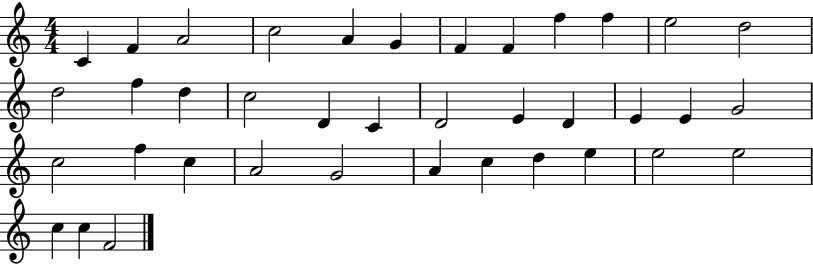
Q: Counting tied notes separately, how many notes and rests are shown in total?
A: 38